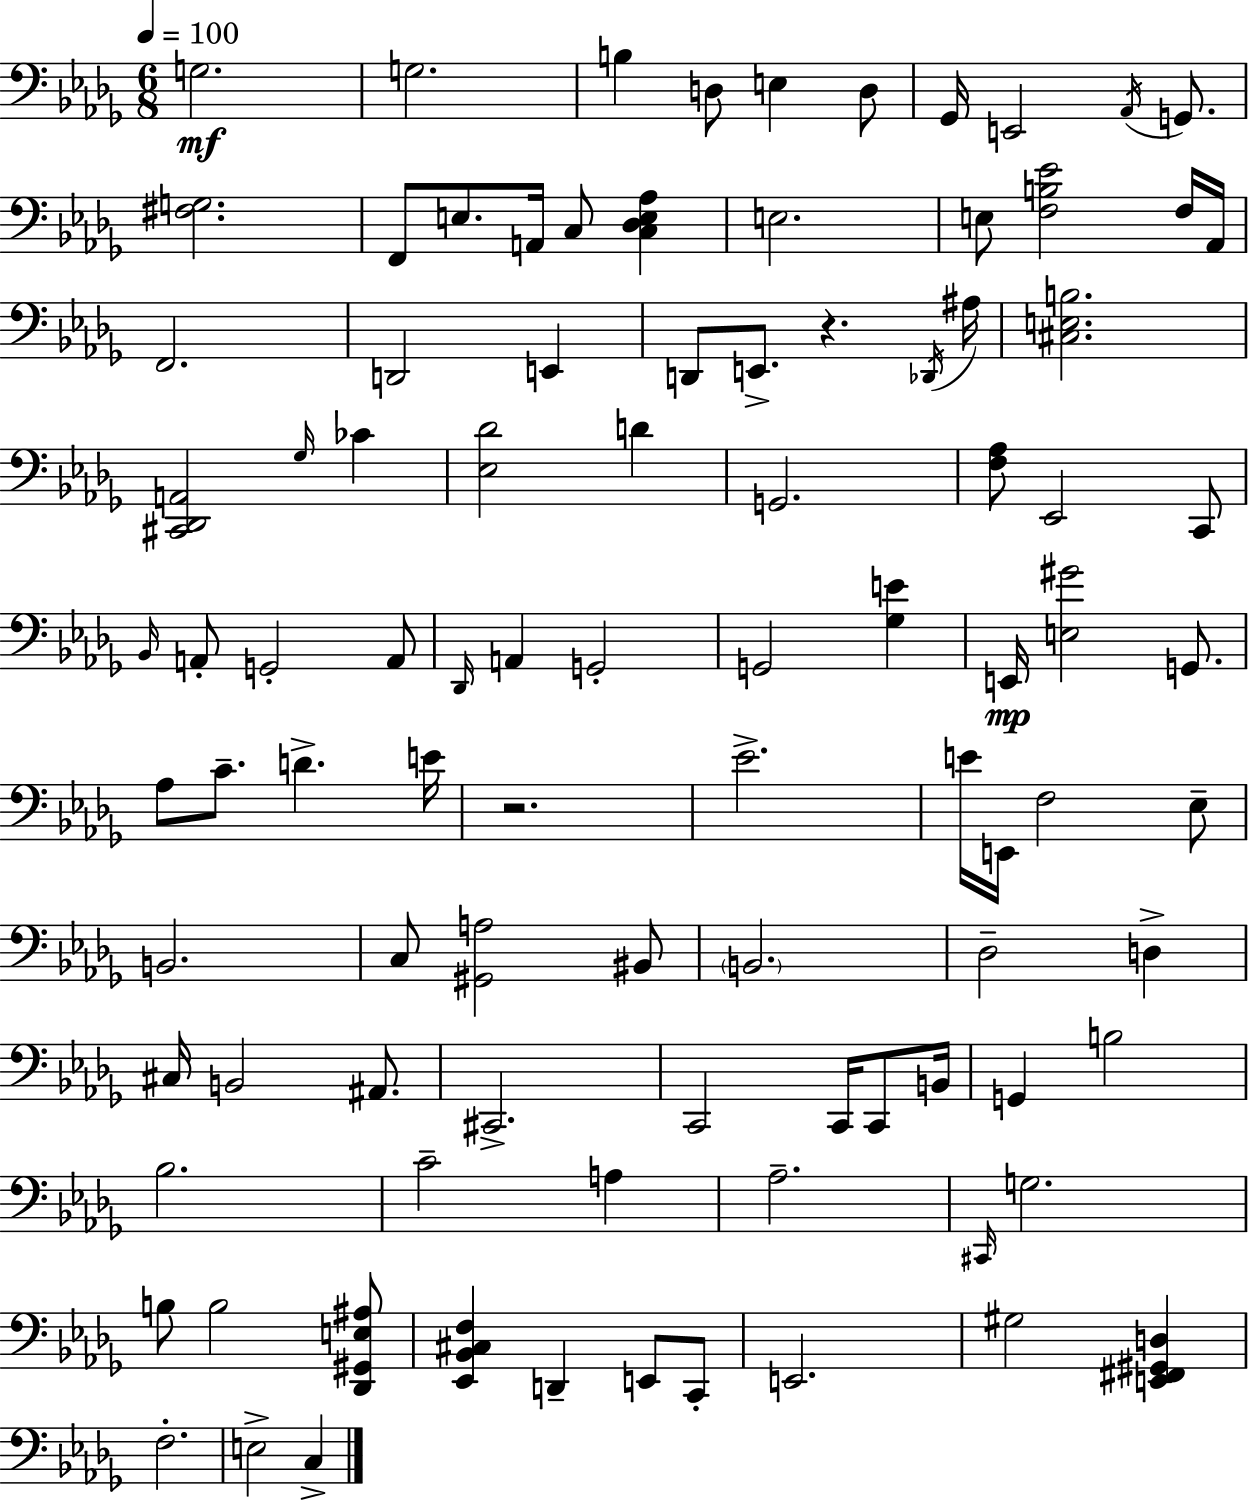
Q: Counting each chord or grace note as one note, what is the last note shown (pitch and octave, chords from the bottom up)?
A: C3